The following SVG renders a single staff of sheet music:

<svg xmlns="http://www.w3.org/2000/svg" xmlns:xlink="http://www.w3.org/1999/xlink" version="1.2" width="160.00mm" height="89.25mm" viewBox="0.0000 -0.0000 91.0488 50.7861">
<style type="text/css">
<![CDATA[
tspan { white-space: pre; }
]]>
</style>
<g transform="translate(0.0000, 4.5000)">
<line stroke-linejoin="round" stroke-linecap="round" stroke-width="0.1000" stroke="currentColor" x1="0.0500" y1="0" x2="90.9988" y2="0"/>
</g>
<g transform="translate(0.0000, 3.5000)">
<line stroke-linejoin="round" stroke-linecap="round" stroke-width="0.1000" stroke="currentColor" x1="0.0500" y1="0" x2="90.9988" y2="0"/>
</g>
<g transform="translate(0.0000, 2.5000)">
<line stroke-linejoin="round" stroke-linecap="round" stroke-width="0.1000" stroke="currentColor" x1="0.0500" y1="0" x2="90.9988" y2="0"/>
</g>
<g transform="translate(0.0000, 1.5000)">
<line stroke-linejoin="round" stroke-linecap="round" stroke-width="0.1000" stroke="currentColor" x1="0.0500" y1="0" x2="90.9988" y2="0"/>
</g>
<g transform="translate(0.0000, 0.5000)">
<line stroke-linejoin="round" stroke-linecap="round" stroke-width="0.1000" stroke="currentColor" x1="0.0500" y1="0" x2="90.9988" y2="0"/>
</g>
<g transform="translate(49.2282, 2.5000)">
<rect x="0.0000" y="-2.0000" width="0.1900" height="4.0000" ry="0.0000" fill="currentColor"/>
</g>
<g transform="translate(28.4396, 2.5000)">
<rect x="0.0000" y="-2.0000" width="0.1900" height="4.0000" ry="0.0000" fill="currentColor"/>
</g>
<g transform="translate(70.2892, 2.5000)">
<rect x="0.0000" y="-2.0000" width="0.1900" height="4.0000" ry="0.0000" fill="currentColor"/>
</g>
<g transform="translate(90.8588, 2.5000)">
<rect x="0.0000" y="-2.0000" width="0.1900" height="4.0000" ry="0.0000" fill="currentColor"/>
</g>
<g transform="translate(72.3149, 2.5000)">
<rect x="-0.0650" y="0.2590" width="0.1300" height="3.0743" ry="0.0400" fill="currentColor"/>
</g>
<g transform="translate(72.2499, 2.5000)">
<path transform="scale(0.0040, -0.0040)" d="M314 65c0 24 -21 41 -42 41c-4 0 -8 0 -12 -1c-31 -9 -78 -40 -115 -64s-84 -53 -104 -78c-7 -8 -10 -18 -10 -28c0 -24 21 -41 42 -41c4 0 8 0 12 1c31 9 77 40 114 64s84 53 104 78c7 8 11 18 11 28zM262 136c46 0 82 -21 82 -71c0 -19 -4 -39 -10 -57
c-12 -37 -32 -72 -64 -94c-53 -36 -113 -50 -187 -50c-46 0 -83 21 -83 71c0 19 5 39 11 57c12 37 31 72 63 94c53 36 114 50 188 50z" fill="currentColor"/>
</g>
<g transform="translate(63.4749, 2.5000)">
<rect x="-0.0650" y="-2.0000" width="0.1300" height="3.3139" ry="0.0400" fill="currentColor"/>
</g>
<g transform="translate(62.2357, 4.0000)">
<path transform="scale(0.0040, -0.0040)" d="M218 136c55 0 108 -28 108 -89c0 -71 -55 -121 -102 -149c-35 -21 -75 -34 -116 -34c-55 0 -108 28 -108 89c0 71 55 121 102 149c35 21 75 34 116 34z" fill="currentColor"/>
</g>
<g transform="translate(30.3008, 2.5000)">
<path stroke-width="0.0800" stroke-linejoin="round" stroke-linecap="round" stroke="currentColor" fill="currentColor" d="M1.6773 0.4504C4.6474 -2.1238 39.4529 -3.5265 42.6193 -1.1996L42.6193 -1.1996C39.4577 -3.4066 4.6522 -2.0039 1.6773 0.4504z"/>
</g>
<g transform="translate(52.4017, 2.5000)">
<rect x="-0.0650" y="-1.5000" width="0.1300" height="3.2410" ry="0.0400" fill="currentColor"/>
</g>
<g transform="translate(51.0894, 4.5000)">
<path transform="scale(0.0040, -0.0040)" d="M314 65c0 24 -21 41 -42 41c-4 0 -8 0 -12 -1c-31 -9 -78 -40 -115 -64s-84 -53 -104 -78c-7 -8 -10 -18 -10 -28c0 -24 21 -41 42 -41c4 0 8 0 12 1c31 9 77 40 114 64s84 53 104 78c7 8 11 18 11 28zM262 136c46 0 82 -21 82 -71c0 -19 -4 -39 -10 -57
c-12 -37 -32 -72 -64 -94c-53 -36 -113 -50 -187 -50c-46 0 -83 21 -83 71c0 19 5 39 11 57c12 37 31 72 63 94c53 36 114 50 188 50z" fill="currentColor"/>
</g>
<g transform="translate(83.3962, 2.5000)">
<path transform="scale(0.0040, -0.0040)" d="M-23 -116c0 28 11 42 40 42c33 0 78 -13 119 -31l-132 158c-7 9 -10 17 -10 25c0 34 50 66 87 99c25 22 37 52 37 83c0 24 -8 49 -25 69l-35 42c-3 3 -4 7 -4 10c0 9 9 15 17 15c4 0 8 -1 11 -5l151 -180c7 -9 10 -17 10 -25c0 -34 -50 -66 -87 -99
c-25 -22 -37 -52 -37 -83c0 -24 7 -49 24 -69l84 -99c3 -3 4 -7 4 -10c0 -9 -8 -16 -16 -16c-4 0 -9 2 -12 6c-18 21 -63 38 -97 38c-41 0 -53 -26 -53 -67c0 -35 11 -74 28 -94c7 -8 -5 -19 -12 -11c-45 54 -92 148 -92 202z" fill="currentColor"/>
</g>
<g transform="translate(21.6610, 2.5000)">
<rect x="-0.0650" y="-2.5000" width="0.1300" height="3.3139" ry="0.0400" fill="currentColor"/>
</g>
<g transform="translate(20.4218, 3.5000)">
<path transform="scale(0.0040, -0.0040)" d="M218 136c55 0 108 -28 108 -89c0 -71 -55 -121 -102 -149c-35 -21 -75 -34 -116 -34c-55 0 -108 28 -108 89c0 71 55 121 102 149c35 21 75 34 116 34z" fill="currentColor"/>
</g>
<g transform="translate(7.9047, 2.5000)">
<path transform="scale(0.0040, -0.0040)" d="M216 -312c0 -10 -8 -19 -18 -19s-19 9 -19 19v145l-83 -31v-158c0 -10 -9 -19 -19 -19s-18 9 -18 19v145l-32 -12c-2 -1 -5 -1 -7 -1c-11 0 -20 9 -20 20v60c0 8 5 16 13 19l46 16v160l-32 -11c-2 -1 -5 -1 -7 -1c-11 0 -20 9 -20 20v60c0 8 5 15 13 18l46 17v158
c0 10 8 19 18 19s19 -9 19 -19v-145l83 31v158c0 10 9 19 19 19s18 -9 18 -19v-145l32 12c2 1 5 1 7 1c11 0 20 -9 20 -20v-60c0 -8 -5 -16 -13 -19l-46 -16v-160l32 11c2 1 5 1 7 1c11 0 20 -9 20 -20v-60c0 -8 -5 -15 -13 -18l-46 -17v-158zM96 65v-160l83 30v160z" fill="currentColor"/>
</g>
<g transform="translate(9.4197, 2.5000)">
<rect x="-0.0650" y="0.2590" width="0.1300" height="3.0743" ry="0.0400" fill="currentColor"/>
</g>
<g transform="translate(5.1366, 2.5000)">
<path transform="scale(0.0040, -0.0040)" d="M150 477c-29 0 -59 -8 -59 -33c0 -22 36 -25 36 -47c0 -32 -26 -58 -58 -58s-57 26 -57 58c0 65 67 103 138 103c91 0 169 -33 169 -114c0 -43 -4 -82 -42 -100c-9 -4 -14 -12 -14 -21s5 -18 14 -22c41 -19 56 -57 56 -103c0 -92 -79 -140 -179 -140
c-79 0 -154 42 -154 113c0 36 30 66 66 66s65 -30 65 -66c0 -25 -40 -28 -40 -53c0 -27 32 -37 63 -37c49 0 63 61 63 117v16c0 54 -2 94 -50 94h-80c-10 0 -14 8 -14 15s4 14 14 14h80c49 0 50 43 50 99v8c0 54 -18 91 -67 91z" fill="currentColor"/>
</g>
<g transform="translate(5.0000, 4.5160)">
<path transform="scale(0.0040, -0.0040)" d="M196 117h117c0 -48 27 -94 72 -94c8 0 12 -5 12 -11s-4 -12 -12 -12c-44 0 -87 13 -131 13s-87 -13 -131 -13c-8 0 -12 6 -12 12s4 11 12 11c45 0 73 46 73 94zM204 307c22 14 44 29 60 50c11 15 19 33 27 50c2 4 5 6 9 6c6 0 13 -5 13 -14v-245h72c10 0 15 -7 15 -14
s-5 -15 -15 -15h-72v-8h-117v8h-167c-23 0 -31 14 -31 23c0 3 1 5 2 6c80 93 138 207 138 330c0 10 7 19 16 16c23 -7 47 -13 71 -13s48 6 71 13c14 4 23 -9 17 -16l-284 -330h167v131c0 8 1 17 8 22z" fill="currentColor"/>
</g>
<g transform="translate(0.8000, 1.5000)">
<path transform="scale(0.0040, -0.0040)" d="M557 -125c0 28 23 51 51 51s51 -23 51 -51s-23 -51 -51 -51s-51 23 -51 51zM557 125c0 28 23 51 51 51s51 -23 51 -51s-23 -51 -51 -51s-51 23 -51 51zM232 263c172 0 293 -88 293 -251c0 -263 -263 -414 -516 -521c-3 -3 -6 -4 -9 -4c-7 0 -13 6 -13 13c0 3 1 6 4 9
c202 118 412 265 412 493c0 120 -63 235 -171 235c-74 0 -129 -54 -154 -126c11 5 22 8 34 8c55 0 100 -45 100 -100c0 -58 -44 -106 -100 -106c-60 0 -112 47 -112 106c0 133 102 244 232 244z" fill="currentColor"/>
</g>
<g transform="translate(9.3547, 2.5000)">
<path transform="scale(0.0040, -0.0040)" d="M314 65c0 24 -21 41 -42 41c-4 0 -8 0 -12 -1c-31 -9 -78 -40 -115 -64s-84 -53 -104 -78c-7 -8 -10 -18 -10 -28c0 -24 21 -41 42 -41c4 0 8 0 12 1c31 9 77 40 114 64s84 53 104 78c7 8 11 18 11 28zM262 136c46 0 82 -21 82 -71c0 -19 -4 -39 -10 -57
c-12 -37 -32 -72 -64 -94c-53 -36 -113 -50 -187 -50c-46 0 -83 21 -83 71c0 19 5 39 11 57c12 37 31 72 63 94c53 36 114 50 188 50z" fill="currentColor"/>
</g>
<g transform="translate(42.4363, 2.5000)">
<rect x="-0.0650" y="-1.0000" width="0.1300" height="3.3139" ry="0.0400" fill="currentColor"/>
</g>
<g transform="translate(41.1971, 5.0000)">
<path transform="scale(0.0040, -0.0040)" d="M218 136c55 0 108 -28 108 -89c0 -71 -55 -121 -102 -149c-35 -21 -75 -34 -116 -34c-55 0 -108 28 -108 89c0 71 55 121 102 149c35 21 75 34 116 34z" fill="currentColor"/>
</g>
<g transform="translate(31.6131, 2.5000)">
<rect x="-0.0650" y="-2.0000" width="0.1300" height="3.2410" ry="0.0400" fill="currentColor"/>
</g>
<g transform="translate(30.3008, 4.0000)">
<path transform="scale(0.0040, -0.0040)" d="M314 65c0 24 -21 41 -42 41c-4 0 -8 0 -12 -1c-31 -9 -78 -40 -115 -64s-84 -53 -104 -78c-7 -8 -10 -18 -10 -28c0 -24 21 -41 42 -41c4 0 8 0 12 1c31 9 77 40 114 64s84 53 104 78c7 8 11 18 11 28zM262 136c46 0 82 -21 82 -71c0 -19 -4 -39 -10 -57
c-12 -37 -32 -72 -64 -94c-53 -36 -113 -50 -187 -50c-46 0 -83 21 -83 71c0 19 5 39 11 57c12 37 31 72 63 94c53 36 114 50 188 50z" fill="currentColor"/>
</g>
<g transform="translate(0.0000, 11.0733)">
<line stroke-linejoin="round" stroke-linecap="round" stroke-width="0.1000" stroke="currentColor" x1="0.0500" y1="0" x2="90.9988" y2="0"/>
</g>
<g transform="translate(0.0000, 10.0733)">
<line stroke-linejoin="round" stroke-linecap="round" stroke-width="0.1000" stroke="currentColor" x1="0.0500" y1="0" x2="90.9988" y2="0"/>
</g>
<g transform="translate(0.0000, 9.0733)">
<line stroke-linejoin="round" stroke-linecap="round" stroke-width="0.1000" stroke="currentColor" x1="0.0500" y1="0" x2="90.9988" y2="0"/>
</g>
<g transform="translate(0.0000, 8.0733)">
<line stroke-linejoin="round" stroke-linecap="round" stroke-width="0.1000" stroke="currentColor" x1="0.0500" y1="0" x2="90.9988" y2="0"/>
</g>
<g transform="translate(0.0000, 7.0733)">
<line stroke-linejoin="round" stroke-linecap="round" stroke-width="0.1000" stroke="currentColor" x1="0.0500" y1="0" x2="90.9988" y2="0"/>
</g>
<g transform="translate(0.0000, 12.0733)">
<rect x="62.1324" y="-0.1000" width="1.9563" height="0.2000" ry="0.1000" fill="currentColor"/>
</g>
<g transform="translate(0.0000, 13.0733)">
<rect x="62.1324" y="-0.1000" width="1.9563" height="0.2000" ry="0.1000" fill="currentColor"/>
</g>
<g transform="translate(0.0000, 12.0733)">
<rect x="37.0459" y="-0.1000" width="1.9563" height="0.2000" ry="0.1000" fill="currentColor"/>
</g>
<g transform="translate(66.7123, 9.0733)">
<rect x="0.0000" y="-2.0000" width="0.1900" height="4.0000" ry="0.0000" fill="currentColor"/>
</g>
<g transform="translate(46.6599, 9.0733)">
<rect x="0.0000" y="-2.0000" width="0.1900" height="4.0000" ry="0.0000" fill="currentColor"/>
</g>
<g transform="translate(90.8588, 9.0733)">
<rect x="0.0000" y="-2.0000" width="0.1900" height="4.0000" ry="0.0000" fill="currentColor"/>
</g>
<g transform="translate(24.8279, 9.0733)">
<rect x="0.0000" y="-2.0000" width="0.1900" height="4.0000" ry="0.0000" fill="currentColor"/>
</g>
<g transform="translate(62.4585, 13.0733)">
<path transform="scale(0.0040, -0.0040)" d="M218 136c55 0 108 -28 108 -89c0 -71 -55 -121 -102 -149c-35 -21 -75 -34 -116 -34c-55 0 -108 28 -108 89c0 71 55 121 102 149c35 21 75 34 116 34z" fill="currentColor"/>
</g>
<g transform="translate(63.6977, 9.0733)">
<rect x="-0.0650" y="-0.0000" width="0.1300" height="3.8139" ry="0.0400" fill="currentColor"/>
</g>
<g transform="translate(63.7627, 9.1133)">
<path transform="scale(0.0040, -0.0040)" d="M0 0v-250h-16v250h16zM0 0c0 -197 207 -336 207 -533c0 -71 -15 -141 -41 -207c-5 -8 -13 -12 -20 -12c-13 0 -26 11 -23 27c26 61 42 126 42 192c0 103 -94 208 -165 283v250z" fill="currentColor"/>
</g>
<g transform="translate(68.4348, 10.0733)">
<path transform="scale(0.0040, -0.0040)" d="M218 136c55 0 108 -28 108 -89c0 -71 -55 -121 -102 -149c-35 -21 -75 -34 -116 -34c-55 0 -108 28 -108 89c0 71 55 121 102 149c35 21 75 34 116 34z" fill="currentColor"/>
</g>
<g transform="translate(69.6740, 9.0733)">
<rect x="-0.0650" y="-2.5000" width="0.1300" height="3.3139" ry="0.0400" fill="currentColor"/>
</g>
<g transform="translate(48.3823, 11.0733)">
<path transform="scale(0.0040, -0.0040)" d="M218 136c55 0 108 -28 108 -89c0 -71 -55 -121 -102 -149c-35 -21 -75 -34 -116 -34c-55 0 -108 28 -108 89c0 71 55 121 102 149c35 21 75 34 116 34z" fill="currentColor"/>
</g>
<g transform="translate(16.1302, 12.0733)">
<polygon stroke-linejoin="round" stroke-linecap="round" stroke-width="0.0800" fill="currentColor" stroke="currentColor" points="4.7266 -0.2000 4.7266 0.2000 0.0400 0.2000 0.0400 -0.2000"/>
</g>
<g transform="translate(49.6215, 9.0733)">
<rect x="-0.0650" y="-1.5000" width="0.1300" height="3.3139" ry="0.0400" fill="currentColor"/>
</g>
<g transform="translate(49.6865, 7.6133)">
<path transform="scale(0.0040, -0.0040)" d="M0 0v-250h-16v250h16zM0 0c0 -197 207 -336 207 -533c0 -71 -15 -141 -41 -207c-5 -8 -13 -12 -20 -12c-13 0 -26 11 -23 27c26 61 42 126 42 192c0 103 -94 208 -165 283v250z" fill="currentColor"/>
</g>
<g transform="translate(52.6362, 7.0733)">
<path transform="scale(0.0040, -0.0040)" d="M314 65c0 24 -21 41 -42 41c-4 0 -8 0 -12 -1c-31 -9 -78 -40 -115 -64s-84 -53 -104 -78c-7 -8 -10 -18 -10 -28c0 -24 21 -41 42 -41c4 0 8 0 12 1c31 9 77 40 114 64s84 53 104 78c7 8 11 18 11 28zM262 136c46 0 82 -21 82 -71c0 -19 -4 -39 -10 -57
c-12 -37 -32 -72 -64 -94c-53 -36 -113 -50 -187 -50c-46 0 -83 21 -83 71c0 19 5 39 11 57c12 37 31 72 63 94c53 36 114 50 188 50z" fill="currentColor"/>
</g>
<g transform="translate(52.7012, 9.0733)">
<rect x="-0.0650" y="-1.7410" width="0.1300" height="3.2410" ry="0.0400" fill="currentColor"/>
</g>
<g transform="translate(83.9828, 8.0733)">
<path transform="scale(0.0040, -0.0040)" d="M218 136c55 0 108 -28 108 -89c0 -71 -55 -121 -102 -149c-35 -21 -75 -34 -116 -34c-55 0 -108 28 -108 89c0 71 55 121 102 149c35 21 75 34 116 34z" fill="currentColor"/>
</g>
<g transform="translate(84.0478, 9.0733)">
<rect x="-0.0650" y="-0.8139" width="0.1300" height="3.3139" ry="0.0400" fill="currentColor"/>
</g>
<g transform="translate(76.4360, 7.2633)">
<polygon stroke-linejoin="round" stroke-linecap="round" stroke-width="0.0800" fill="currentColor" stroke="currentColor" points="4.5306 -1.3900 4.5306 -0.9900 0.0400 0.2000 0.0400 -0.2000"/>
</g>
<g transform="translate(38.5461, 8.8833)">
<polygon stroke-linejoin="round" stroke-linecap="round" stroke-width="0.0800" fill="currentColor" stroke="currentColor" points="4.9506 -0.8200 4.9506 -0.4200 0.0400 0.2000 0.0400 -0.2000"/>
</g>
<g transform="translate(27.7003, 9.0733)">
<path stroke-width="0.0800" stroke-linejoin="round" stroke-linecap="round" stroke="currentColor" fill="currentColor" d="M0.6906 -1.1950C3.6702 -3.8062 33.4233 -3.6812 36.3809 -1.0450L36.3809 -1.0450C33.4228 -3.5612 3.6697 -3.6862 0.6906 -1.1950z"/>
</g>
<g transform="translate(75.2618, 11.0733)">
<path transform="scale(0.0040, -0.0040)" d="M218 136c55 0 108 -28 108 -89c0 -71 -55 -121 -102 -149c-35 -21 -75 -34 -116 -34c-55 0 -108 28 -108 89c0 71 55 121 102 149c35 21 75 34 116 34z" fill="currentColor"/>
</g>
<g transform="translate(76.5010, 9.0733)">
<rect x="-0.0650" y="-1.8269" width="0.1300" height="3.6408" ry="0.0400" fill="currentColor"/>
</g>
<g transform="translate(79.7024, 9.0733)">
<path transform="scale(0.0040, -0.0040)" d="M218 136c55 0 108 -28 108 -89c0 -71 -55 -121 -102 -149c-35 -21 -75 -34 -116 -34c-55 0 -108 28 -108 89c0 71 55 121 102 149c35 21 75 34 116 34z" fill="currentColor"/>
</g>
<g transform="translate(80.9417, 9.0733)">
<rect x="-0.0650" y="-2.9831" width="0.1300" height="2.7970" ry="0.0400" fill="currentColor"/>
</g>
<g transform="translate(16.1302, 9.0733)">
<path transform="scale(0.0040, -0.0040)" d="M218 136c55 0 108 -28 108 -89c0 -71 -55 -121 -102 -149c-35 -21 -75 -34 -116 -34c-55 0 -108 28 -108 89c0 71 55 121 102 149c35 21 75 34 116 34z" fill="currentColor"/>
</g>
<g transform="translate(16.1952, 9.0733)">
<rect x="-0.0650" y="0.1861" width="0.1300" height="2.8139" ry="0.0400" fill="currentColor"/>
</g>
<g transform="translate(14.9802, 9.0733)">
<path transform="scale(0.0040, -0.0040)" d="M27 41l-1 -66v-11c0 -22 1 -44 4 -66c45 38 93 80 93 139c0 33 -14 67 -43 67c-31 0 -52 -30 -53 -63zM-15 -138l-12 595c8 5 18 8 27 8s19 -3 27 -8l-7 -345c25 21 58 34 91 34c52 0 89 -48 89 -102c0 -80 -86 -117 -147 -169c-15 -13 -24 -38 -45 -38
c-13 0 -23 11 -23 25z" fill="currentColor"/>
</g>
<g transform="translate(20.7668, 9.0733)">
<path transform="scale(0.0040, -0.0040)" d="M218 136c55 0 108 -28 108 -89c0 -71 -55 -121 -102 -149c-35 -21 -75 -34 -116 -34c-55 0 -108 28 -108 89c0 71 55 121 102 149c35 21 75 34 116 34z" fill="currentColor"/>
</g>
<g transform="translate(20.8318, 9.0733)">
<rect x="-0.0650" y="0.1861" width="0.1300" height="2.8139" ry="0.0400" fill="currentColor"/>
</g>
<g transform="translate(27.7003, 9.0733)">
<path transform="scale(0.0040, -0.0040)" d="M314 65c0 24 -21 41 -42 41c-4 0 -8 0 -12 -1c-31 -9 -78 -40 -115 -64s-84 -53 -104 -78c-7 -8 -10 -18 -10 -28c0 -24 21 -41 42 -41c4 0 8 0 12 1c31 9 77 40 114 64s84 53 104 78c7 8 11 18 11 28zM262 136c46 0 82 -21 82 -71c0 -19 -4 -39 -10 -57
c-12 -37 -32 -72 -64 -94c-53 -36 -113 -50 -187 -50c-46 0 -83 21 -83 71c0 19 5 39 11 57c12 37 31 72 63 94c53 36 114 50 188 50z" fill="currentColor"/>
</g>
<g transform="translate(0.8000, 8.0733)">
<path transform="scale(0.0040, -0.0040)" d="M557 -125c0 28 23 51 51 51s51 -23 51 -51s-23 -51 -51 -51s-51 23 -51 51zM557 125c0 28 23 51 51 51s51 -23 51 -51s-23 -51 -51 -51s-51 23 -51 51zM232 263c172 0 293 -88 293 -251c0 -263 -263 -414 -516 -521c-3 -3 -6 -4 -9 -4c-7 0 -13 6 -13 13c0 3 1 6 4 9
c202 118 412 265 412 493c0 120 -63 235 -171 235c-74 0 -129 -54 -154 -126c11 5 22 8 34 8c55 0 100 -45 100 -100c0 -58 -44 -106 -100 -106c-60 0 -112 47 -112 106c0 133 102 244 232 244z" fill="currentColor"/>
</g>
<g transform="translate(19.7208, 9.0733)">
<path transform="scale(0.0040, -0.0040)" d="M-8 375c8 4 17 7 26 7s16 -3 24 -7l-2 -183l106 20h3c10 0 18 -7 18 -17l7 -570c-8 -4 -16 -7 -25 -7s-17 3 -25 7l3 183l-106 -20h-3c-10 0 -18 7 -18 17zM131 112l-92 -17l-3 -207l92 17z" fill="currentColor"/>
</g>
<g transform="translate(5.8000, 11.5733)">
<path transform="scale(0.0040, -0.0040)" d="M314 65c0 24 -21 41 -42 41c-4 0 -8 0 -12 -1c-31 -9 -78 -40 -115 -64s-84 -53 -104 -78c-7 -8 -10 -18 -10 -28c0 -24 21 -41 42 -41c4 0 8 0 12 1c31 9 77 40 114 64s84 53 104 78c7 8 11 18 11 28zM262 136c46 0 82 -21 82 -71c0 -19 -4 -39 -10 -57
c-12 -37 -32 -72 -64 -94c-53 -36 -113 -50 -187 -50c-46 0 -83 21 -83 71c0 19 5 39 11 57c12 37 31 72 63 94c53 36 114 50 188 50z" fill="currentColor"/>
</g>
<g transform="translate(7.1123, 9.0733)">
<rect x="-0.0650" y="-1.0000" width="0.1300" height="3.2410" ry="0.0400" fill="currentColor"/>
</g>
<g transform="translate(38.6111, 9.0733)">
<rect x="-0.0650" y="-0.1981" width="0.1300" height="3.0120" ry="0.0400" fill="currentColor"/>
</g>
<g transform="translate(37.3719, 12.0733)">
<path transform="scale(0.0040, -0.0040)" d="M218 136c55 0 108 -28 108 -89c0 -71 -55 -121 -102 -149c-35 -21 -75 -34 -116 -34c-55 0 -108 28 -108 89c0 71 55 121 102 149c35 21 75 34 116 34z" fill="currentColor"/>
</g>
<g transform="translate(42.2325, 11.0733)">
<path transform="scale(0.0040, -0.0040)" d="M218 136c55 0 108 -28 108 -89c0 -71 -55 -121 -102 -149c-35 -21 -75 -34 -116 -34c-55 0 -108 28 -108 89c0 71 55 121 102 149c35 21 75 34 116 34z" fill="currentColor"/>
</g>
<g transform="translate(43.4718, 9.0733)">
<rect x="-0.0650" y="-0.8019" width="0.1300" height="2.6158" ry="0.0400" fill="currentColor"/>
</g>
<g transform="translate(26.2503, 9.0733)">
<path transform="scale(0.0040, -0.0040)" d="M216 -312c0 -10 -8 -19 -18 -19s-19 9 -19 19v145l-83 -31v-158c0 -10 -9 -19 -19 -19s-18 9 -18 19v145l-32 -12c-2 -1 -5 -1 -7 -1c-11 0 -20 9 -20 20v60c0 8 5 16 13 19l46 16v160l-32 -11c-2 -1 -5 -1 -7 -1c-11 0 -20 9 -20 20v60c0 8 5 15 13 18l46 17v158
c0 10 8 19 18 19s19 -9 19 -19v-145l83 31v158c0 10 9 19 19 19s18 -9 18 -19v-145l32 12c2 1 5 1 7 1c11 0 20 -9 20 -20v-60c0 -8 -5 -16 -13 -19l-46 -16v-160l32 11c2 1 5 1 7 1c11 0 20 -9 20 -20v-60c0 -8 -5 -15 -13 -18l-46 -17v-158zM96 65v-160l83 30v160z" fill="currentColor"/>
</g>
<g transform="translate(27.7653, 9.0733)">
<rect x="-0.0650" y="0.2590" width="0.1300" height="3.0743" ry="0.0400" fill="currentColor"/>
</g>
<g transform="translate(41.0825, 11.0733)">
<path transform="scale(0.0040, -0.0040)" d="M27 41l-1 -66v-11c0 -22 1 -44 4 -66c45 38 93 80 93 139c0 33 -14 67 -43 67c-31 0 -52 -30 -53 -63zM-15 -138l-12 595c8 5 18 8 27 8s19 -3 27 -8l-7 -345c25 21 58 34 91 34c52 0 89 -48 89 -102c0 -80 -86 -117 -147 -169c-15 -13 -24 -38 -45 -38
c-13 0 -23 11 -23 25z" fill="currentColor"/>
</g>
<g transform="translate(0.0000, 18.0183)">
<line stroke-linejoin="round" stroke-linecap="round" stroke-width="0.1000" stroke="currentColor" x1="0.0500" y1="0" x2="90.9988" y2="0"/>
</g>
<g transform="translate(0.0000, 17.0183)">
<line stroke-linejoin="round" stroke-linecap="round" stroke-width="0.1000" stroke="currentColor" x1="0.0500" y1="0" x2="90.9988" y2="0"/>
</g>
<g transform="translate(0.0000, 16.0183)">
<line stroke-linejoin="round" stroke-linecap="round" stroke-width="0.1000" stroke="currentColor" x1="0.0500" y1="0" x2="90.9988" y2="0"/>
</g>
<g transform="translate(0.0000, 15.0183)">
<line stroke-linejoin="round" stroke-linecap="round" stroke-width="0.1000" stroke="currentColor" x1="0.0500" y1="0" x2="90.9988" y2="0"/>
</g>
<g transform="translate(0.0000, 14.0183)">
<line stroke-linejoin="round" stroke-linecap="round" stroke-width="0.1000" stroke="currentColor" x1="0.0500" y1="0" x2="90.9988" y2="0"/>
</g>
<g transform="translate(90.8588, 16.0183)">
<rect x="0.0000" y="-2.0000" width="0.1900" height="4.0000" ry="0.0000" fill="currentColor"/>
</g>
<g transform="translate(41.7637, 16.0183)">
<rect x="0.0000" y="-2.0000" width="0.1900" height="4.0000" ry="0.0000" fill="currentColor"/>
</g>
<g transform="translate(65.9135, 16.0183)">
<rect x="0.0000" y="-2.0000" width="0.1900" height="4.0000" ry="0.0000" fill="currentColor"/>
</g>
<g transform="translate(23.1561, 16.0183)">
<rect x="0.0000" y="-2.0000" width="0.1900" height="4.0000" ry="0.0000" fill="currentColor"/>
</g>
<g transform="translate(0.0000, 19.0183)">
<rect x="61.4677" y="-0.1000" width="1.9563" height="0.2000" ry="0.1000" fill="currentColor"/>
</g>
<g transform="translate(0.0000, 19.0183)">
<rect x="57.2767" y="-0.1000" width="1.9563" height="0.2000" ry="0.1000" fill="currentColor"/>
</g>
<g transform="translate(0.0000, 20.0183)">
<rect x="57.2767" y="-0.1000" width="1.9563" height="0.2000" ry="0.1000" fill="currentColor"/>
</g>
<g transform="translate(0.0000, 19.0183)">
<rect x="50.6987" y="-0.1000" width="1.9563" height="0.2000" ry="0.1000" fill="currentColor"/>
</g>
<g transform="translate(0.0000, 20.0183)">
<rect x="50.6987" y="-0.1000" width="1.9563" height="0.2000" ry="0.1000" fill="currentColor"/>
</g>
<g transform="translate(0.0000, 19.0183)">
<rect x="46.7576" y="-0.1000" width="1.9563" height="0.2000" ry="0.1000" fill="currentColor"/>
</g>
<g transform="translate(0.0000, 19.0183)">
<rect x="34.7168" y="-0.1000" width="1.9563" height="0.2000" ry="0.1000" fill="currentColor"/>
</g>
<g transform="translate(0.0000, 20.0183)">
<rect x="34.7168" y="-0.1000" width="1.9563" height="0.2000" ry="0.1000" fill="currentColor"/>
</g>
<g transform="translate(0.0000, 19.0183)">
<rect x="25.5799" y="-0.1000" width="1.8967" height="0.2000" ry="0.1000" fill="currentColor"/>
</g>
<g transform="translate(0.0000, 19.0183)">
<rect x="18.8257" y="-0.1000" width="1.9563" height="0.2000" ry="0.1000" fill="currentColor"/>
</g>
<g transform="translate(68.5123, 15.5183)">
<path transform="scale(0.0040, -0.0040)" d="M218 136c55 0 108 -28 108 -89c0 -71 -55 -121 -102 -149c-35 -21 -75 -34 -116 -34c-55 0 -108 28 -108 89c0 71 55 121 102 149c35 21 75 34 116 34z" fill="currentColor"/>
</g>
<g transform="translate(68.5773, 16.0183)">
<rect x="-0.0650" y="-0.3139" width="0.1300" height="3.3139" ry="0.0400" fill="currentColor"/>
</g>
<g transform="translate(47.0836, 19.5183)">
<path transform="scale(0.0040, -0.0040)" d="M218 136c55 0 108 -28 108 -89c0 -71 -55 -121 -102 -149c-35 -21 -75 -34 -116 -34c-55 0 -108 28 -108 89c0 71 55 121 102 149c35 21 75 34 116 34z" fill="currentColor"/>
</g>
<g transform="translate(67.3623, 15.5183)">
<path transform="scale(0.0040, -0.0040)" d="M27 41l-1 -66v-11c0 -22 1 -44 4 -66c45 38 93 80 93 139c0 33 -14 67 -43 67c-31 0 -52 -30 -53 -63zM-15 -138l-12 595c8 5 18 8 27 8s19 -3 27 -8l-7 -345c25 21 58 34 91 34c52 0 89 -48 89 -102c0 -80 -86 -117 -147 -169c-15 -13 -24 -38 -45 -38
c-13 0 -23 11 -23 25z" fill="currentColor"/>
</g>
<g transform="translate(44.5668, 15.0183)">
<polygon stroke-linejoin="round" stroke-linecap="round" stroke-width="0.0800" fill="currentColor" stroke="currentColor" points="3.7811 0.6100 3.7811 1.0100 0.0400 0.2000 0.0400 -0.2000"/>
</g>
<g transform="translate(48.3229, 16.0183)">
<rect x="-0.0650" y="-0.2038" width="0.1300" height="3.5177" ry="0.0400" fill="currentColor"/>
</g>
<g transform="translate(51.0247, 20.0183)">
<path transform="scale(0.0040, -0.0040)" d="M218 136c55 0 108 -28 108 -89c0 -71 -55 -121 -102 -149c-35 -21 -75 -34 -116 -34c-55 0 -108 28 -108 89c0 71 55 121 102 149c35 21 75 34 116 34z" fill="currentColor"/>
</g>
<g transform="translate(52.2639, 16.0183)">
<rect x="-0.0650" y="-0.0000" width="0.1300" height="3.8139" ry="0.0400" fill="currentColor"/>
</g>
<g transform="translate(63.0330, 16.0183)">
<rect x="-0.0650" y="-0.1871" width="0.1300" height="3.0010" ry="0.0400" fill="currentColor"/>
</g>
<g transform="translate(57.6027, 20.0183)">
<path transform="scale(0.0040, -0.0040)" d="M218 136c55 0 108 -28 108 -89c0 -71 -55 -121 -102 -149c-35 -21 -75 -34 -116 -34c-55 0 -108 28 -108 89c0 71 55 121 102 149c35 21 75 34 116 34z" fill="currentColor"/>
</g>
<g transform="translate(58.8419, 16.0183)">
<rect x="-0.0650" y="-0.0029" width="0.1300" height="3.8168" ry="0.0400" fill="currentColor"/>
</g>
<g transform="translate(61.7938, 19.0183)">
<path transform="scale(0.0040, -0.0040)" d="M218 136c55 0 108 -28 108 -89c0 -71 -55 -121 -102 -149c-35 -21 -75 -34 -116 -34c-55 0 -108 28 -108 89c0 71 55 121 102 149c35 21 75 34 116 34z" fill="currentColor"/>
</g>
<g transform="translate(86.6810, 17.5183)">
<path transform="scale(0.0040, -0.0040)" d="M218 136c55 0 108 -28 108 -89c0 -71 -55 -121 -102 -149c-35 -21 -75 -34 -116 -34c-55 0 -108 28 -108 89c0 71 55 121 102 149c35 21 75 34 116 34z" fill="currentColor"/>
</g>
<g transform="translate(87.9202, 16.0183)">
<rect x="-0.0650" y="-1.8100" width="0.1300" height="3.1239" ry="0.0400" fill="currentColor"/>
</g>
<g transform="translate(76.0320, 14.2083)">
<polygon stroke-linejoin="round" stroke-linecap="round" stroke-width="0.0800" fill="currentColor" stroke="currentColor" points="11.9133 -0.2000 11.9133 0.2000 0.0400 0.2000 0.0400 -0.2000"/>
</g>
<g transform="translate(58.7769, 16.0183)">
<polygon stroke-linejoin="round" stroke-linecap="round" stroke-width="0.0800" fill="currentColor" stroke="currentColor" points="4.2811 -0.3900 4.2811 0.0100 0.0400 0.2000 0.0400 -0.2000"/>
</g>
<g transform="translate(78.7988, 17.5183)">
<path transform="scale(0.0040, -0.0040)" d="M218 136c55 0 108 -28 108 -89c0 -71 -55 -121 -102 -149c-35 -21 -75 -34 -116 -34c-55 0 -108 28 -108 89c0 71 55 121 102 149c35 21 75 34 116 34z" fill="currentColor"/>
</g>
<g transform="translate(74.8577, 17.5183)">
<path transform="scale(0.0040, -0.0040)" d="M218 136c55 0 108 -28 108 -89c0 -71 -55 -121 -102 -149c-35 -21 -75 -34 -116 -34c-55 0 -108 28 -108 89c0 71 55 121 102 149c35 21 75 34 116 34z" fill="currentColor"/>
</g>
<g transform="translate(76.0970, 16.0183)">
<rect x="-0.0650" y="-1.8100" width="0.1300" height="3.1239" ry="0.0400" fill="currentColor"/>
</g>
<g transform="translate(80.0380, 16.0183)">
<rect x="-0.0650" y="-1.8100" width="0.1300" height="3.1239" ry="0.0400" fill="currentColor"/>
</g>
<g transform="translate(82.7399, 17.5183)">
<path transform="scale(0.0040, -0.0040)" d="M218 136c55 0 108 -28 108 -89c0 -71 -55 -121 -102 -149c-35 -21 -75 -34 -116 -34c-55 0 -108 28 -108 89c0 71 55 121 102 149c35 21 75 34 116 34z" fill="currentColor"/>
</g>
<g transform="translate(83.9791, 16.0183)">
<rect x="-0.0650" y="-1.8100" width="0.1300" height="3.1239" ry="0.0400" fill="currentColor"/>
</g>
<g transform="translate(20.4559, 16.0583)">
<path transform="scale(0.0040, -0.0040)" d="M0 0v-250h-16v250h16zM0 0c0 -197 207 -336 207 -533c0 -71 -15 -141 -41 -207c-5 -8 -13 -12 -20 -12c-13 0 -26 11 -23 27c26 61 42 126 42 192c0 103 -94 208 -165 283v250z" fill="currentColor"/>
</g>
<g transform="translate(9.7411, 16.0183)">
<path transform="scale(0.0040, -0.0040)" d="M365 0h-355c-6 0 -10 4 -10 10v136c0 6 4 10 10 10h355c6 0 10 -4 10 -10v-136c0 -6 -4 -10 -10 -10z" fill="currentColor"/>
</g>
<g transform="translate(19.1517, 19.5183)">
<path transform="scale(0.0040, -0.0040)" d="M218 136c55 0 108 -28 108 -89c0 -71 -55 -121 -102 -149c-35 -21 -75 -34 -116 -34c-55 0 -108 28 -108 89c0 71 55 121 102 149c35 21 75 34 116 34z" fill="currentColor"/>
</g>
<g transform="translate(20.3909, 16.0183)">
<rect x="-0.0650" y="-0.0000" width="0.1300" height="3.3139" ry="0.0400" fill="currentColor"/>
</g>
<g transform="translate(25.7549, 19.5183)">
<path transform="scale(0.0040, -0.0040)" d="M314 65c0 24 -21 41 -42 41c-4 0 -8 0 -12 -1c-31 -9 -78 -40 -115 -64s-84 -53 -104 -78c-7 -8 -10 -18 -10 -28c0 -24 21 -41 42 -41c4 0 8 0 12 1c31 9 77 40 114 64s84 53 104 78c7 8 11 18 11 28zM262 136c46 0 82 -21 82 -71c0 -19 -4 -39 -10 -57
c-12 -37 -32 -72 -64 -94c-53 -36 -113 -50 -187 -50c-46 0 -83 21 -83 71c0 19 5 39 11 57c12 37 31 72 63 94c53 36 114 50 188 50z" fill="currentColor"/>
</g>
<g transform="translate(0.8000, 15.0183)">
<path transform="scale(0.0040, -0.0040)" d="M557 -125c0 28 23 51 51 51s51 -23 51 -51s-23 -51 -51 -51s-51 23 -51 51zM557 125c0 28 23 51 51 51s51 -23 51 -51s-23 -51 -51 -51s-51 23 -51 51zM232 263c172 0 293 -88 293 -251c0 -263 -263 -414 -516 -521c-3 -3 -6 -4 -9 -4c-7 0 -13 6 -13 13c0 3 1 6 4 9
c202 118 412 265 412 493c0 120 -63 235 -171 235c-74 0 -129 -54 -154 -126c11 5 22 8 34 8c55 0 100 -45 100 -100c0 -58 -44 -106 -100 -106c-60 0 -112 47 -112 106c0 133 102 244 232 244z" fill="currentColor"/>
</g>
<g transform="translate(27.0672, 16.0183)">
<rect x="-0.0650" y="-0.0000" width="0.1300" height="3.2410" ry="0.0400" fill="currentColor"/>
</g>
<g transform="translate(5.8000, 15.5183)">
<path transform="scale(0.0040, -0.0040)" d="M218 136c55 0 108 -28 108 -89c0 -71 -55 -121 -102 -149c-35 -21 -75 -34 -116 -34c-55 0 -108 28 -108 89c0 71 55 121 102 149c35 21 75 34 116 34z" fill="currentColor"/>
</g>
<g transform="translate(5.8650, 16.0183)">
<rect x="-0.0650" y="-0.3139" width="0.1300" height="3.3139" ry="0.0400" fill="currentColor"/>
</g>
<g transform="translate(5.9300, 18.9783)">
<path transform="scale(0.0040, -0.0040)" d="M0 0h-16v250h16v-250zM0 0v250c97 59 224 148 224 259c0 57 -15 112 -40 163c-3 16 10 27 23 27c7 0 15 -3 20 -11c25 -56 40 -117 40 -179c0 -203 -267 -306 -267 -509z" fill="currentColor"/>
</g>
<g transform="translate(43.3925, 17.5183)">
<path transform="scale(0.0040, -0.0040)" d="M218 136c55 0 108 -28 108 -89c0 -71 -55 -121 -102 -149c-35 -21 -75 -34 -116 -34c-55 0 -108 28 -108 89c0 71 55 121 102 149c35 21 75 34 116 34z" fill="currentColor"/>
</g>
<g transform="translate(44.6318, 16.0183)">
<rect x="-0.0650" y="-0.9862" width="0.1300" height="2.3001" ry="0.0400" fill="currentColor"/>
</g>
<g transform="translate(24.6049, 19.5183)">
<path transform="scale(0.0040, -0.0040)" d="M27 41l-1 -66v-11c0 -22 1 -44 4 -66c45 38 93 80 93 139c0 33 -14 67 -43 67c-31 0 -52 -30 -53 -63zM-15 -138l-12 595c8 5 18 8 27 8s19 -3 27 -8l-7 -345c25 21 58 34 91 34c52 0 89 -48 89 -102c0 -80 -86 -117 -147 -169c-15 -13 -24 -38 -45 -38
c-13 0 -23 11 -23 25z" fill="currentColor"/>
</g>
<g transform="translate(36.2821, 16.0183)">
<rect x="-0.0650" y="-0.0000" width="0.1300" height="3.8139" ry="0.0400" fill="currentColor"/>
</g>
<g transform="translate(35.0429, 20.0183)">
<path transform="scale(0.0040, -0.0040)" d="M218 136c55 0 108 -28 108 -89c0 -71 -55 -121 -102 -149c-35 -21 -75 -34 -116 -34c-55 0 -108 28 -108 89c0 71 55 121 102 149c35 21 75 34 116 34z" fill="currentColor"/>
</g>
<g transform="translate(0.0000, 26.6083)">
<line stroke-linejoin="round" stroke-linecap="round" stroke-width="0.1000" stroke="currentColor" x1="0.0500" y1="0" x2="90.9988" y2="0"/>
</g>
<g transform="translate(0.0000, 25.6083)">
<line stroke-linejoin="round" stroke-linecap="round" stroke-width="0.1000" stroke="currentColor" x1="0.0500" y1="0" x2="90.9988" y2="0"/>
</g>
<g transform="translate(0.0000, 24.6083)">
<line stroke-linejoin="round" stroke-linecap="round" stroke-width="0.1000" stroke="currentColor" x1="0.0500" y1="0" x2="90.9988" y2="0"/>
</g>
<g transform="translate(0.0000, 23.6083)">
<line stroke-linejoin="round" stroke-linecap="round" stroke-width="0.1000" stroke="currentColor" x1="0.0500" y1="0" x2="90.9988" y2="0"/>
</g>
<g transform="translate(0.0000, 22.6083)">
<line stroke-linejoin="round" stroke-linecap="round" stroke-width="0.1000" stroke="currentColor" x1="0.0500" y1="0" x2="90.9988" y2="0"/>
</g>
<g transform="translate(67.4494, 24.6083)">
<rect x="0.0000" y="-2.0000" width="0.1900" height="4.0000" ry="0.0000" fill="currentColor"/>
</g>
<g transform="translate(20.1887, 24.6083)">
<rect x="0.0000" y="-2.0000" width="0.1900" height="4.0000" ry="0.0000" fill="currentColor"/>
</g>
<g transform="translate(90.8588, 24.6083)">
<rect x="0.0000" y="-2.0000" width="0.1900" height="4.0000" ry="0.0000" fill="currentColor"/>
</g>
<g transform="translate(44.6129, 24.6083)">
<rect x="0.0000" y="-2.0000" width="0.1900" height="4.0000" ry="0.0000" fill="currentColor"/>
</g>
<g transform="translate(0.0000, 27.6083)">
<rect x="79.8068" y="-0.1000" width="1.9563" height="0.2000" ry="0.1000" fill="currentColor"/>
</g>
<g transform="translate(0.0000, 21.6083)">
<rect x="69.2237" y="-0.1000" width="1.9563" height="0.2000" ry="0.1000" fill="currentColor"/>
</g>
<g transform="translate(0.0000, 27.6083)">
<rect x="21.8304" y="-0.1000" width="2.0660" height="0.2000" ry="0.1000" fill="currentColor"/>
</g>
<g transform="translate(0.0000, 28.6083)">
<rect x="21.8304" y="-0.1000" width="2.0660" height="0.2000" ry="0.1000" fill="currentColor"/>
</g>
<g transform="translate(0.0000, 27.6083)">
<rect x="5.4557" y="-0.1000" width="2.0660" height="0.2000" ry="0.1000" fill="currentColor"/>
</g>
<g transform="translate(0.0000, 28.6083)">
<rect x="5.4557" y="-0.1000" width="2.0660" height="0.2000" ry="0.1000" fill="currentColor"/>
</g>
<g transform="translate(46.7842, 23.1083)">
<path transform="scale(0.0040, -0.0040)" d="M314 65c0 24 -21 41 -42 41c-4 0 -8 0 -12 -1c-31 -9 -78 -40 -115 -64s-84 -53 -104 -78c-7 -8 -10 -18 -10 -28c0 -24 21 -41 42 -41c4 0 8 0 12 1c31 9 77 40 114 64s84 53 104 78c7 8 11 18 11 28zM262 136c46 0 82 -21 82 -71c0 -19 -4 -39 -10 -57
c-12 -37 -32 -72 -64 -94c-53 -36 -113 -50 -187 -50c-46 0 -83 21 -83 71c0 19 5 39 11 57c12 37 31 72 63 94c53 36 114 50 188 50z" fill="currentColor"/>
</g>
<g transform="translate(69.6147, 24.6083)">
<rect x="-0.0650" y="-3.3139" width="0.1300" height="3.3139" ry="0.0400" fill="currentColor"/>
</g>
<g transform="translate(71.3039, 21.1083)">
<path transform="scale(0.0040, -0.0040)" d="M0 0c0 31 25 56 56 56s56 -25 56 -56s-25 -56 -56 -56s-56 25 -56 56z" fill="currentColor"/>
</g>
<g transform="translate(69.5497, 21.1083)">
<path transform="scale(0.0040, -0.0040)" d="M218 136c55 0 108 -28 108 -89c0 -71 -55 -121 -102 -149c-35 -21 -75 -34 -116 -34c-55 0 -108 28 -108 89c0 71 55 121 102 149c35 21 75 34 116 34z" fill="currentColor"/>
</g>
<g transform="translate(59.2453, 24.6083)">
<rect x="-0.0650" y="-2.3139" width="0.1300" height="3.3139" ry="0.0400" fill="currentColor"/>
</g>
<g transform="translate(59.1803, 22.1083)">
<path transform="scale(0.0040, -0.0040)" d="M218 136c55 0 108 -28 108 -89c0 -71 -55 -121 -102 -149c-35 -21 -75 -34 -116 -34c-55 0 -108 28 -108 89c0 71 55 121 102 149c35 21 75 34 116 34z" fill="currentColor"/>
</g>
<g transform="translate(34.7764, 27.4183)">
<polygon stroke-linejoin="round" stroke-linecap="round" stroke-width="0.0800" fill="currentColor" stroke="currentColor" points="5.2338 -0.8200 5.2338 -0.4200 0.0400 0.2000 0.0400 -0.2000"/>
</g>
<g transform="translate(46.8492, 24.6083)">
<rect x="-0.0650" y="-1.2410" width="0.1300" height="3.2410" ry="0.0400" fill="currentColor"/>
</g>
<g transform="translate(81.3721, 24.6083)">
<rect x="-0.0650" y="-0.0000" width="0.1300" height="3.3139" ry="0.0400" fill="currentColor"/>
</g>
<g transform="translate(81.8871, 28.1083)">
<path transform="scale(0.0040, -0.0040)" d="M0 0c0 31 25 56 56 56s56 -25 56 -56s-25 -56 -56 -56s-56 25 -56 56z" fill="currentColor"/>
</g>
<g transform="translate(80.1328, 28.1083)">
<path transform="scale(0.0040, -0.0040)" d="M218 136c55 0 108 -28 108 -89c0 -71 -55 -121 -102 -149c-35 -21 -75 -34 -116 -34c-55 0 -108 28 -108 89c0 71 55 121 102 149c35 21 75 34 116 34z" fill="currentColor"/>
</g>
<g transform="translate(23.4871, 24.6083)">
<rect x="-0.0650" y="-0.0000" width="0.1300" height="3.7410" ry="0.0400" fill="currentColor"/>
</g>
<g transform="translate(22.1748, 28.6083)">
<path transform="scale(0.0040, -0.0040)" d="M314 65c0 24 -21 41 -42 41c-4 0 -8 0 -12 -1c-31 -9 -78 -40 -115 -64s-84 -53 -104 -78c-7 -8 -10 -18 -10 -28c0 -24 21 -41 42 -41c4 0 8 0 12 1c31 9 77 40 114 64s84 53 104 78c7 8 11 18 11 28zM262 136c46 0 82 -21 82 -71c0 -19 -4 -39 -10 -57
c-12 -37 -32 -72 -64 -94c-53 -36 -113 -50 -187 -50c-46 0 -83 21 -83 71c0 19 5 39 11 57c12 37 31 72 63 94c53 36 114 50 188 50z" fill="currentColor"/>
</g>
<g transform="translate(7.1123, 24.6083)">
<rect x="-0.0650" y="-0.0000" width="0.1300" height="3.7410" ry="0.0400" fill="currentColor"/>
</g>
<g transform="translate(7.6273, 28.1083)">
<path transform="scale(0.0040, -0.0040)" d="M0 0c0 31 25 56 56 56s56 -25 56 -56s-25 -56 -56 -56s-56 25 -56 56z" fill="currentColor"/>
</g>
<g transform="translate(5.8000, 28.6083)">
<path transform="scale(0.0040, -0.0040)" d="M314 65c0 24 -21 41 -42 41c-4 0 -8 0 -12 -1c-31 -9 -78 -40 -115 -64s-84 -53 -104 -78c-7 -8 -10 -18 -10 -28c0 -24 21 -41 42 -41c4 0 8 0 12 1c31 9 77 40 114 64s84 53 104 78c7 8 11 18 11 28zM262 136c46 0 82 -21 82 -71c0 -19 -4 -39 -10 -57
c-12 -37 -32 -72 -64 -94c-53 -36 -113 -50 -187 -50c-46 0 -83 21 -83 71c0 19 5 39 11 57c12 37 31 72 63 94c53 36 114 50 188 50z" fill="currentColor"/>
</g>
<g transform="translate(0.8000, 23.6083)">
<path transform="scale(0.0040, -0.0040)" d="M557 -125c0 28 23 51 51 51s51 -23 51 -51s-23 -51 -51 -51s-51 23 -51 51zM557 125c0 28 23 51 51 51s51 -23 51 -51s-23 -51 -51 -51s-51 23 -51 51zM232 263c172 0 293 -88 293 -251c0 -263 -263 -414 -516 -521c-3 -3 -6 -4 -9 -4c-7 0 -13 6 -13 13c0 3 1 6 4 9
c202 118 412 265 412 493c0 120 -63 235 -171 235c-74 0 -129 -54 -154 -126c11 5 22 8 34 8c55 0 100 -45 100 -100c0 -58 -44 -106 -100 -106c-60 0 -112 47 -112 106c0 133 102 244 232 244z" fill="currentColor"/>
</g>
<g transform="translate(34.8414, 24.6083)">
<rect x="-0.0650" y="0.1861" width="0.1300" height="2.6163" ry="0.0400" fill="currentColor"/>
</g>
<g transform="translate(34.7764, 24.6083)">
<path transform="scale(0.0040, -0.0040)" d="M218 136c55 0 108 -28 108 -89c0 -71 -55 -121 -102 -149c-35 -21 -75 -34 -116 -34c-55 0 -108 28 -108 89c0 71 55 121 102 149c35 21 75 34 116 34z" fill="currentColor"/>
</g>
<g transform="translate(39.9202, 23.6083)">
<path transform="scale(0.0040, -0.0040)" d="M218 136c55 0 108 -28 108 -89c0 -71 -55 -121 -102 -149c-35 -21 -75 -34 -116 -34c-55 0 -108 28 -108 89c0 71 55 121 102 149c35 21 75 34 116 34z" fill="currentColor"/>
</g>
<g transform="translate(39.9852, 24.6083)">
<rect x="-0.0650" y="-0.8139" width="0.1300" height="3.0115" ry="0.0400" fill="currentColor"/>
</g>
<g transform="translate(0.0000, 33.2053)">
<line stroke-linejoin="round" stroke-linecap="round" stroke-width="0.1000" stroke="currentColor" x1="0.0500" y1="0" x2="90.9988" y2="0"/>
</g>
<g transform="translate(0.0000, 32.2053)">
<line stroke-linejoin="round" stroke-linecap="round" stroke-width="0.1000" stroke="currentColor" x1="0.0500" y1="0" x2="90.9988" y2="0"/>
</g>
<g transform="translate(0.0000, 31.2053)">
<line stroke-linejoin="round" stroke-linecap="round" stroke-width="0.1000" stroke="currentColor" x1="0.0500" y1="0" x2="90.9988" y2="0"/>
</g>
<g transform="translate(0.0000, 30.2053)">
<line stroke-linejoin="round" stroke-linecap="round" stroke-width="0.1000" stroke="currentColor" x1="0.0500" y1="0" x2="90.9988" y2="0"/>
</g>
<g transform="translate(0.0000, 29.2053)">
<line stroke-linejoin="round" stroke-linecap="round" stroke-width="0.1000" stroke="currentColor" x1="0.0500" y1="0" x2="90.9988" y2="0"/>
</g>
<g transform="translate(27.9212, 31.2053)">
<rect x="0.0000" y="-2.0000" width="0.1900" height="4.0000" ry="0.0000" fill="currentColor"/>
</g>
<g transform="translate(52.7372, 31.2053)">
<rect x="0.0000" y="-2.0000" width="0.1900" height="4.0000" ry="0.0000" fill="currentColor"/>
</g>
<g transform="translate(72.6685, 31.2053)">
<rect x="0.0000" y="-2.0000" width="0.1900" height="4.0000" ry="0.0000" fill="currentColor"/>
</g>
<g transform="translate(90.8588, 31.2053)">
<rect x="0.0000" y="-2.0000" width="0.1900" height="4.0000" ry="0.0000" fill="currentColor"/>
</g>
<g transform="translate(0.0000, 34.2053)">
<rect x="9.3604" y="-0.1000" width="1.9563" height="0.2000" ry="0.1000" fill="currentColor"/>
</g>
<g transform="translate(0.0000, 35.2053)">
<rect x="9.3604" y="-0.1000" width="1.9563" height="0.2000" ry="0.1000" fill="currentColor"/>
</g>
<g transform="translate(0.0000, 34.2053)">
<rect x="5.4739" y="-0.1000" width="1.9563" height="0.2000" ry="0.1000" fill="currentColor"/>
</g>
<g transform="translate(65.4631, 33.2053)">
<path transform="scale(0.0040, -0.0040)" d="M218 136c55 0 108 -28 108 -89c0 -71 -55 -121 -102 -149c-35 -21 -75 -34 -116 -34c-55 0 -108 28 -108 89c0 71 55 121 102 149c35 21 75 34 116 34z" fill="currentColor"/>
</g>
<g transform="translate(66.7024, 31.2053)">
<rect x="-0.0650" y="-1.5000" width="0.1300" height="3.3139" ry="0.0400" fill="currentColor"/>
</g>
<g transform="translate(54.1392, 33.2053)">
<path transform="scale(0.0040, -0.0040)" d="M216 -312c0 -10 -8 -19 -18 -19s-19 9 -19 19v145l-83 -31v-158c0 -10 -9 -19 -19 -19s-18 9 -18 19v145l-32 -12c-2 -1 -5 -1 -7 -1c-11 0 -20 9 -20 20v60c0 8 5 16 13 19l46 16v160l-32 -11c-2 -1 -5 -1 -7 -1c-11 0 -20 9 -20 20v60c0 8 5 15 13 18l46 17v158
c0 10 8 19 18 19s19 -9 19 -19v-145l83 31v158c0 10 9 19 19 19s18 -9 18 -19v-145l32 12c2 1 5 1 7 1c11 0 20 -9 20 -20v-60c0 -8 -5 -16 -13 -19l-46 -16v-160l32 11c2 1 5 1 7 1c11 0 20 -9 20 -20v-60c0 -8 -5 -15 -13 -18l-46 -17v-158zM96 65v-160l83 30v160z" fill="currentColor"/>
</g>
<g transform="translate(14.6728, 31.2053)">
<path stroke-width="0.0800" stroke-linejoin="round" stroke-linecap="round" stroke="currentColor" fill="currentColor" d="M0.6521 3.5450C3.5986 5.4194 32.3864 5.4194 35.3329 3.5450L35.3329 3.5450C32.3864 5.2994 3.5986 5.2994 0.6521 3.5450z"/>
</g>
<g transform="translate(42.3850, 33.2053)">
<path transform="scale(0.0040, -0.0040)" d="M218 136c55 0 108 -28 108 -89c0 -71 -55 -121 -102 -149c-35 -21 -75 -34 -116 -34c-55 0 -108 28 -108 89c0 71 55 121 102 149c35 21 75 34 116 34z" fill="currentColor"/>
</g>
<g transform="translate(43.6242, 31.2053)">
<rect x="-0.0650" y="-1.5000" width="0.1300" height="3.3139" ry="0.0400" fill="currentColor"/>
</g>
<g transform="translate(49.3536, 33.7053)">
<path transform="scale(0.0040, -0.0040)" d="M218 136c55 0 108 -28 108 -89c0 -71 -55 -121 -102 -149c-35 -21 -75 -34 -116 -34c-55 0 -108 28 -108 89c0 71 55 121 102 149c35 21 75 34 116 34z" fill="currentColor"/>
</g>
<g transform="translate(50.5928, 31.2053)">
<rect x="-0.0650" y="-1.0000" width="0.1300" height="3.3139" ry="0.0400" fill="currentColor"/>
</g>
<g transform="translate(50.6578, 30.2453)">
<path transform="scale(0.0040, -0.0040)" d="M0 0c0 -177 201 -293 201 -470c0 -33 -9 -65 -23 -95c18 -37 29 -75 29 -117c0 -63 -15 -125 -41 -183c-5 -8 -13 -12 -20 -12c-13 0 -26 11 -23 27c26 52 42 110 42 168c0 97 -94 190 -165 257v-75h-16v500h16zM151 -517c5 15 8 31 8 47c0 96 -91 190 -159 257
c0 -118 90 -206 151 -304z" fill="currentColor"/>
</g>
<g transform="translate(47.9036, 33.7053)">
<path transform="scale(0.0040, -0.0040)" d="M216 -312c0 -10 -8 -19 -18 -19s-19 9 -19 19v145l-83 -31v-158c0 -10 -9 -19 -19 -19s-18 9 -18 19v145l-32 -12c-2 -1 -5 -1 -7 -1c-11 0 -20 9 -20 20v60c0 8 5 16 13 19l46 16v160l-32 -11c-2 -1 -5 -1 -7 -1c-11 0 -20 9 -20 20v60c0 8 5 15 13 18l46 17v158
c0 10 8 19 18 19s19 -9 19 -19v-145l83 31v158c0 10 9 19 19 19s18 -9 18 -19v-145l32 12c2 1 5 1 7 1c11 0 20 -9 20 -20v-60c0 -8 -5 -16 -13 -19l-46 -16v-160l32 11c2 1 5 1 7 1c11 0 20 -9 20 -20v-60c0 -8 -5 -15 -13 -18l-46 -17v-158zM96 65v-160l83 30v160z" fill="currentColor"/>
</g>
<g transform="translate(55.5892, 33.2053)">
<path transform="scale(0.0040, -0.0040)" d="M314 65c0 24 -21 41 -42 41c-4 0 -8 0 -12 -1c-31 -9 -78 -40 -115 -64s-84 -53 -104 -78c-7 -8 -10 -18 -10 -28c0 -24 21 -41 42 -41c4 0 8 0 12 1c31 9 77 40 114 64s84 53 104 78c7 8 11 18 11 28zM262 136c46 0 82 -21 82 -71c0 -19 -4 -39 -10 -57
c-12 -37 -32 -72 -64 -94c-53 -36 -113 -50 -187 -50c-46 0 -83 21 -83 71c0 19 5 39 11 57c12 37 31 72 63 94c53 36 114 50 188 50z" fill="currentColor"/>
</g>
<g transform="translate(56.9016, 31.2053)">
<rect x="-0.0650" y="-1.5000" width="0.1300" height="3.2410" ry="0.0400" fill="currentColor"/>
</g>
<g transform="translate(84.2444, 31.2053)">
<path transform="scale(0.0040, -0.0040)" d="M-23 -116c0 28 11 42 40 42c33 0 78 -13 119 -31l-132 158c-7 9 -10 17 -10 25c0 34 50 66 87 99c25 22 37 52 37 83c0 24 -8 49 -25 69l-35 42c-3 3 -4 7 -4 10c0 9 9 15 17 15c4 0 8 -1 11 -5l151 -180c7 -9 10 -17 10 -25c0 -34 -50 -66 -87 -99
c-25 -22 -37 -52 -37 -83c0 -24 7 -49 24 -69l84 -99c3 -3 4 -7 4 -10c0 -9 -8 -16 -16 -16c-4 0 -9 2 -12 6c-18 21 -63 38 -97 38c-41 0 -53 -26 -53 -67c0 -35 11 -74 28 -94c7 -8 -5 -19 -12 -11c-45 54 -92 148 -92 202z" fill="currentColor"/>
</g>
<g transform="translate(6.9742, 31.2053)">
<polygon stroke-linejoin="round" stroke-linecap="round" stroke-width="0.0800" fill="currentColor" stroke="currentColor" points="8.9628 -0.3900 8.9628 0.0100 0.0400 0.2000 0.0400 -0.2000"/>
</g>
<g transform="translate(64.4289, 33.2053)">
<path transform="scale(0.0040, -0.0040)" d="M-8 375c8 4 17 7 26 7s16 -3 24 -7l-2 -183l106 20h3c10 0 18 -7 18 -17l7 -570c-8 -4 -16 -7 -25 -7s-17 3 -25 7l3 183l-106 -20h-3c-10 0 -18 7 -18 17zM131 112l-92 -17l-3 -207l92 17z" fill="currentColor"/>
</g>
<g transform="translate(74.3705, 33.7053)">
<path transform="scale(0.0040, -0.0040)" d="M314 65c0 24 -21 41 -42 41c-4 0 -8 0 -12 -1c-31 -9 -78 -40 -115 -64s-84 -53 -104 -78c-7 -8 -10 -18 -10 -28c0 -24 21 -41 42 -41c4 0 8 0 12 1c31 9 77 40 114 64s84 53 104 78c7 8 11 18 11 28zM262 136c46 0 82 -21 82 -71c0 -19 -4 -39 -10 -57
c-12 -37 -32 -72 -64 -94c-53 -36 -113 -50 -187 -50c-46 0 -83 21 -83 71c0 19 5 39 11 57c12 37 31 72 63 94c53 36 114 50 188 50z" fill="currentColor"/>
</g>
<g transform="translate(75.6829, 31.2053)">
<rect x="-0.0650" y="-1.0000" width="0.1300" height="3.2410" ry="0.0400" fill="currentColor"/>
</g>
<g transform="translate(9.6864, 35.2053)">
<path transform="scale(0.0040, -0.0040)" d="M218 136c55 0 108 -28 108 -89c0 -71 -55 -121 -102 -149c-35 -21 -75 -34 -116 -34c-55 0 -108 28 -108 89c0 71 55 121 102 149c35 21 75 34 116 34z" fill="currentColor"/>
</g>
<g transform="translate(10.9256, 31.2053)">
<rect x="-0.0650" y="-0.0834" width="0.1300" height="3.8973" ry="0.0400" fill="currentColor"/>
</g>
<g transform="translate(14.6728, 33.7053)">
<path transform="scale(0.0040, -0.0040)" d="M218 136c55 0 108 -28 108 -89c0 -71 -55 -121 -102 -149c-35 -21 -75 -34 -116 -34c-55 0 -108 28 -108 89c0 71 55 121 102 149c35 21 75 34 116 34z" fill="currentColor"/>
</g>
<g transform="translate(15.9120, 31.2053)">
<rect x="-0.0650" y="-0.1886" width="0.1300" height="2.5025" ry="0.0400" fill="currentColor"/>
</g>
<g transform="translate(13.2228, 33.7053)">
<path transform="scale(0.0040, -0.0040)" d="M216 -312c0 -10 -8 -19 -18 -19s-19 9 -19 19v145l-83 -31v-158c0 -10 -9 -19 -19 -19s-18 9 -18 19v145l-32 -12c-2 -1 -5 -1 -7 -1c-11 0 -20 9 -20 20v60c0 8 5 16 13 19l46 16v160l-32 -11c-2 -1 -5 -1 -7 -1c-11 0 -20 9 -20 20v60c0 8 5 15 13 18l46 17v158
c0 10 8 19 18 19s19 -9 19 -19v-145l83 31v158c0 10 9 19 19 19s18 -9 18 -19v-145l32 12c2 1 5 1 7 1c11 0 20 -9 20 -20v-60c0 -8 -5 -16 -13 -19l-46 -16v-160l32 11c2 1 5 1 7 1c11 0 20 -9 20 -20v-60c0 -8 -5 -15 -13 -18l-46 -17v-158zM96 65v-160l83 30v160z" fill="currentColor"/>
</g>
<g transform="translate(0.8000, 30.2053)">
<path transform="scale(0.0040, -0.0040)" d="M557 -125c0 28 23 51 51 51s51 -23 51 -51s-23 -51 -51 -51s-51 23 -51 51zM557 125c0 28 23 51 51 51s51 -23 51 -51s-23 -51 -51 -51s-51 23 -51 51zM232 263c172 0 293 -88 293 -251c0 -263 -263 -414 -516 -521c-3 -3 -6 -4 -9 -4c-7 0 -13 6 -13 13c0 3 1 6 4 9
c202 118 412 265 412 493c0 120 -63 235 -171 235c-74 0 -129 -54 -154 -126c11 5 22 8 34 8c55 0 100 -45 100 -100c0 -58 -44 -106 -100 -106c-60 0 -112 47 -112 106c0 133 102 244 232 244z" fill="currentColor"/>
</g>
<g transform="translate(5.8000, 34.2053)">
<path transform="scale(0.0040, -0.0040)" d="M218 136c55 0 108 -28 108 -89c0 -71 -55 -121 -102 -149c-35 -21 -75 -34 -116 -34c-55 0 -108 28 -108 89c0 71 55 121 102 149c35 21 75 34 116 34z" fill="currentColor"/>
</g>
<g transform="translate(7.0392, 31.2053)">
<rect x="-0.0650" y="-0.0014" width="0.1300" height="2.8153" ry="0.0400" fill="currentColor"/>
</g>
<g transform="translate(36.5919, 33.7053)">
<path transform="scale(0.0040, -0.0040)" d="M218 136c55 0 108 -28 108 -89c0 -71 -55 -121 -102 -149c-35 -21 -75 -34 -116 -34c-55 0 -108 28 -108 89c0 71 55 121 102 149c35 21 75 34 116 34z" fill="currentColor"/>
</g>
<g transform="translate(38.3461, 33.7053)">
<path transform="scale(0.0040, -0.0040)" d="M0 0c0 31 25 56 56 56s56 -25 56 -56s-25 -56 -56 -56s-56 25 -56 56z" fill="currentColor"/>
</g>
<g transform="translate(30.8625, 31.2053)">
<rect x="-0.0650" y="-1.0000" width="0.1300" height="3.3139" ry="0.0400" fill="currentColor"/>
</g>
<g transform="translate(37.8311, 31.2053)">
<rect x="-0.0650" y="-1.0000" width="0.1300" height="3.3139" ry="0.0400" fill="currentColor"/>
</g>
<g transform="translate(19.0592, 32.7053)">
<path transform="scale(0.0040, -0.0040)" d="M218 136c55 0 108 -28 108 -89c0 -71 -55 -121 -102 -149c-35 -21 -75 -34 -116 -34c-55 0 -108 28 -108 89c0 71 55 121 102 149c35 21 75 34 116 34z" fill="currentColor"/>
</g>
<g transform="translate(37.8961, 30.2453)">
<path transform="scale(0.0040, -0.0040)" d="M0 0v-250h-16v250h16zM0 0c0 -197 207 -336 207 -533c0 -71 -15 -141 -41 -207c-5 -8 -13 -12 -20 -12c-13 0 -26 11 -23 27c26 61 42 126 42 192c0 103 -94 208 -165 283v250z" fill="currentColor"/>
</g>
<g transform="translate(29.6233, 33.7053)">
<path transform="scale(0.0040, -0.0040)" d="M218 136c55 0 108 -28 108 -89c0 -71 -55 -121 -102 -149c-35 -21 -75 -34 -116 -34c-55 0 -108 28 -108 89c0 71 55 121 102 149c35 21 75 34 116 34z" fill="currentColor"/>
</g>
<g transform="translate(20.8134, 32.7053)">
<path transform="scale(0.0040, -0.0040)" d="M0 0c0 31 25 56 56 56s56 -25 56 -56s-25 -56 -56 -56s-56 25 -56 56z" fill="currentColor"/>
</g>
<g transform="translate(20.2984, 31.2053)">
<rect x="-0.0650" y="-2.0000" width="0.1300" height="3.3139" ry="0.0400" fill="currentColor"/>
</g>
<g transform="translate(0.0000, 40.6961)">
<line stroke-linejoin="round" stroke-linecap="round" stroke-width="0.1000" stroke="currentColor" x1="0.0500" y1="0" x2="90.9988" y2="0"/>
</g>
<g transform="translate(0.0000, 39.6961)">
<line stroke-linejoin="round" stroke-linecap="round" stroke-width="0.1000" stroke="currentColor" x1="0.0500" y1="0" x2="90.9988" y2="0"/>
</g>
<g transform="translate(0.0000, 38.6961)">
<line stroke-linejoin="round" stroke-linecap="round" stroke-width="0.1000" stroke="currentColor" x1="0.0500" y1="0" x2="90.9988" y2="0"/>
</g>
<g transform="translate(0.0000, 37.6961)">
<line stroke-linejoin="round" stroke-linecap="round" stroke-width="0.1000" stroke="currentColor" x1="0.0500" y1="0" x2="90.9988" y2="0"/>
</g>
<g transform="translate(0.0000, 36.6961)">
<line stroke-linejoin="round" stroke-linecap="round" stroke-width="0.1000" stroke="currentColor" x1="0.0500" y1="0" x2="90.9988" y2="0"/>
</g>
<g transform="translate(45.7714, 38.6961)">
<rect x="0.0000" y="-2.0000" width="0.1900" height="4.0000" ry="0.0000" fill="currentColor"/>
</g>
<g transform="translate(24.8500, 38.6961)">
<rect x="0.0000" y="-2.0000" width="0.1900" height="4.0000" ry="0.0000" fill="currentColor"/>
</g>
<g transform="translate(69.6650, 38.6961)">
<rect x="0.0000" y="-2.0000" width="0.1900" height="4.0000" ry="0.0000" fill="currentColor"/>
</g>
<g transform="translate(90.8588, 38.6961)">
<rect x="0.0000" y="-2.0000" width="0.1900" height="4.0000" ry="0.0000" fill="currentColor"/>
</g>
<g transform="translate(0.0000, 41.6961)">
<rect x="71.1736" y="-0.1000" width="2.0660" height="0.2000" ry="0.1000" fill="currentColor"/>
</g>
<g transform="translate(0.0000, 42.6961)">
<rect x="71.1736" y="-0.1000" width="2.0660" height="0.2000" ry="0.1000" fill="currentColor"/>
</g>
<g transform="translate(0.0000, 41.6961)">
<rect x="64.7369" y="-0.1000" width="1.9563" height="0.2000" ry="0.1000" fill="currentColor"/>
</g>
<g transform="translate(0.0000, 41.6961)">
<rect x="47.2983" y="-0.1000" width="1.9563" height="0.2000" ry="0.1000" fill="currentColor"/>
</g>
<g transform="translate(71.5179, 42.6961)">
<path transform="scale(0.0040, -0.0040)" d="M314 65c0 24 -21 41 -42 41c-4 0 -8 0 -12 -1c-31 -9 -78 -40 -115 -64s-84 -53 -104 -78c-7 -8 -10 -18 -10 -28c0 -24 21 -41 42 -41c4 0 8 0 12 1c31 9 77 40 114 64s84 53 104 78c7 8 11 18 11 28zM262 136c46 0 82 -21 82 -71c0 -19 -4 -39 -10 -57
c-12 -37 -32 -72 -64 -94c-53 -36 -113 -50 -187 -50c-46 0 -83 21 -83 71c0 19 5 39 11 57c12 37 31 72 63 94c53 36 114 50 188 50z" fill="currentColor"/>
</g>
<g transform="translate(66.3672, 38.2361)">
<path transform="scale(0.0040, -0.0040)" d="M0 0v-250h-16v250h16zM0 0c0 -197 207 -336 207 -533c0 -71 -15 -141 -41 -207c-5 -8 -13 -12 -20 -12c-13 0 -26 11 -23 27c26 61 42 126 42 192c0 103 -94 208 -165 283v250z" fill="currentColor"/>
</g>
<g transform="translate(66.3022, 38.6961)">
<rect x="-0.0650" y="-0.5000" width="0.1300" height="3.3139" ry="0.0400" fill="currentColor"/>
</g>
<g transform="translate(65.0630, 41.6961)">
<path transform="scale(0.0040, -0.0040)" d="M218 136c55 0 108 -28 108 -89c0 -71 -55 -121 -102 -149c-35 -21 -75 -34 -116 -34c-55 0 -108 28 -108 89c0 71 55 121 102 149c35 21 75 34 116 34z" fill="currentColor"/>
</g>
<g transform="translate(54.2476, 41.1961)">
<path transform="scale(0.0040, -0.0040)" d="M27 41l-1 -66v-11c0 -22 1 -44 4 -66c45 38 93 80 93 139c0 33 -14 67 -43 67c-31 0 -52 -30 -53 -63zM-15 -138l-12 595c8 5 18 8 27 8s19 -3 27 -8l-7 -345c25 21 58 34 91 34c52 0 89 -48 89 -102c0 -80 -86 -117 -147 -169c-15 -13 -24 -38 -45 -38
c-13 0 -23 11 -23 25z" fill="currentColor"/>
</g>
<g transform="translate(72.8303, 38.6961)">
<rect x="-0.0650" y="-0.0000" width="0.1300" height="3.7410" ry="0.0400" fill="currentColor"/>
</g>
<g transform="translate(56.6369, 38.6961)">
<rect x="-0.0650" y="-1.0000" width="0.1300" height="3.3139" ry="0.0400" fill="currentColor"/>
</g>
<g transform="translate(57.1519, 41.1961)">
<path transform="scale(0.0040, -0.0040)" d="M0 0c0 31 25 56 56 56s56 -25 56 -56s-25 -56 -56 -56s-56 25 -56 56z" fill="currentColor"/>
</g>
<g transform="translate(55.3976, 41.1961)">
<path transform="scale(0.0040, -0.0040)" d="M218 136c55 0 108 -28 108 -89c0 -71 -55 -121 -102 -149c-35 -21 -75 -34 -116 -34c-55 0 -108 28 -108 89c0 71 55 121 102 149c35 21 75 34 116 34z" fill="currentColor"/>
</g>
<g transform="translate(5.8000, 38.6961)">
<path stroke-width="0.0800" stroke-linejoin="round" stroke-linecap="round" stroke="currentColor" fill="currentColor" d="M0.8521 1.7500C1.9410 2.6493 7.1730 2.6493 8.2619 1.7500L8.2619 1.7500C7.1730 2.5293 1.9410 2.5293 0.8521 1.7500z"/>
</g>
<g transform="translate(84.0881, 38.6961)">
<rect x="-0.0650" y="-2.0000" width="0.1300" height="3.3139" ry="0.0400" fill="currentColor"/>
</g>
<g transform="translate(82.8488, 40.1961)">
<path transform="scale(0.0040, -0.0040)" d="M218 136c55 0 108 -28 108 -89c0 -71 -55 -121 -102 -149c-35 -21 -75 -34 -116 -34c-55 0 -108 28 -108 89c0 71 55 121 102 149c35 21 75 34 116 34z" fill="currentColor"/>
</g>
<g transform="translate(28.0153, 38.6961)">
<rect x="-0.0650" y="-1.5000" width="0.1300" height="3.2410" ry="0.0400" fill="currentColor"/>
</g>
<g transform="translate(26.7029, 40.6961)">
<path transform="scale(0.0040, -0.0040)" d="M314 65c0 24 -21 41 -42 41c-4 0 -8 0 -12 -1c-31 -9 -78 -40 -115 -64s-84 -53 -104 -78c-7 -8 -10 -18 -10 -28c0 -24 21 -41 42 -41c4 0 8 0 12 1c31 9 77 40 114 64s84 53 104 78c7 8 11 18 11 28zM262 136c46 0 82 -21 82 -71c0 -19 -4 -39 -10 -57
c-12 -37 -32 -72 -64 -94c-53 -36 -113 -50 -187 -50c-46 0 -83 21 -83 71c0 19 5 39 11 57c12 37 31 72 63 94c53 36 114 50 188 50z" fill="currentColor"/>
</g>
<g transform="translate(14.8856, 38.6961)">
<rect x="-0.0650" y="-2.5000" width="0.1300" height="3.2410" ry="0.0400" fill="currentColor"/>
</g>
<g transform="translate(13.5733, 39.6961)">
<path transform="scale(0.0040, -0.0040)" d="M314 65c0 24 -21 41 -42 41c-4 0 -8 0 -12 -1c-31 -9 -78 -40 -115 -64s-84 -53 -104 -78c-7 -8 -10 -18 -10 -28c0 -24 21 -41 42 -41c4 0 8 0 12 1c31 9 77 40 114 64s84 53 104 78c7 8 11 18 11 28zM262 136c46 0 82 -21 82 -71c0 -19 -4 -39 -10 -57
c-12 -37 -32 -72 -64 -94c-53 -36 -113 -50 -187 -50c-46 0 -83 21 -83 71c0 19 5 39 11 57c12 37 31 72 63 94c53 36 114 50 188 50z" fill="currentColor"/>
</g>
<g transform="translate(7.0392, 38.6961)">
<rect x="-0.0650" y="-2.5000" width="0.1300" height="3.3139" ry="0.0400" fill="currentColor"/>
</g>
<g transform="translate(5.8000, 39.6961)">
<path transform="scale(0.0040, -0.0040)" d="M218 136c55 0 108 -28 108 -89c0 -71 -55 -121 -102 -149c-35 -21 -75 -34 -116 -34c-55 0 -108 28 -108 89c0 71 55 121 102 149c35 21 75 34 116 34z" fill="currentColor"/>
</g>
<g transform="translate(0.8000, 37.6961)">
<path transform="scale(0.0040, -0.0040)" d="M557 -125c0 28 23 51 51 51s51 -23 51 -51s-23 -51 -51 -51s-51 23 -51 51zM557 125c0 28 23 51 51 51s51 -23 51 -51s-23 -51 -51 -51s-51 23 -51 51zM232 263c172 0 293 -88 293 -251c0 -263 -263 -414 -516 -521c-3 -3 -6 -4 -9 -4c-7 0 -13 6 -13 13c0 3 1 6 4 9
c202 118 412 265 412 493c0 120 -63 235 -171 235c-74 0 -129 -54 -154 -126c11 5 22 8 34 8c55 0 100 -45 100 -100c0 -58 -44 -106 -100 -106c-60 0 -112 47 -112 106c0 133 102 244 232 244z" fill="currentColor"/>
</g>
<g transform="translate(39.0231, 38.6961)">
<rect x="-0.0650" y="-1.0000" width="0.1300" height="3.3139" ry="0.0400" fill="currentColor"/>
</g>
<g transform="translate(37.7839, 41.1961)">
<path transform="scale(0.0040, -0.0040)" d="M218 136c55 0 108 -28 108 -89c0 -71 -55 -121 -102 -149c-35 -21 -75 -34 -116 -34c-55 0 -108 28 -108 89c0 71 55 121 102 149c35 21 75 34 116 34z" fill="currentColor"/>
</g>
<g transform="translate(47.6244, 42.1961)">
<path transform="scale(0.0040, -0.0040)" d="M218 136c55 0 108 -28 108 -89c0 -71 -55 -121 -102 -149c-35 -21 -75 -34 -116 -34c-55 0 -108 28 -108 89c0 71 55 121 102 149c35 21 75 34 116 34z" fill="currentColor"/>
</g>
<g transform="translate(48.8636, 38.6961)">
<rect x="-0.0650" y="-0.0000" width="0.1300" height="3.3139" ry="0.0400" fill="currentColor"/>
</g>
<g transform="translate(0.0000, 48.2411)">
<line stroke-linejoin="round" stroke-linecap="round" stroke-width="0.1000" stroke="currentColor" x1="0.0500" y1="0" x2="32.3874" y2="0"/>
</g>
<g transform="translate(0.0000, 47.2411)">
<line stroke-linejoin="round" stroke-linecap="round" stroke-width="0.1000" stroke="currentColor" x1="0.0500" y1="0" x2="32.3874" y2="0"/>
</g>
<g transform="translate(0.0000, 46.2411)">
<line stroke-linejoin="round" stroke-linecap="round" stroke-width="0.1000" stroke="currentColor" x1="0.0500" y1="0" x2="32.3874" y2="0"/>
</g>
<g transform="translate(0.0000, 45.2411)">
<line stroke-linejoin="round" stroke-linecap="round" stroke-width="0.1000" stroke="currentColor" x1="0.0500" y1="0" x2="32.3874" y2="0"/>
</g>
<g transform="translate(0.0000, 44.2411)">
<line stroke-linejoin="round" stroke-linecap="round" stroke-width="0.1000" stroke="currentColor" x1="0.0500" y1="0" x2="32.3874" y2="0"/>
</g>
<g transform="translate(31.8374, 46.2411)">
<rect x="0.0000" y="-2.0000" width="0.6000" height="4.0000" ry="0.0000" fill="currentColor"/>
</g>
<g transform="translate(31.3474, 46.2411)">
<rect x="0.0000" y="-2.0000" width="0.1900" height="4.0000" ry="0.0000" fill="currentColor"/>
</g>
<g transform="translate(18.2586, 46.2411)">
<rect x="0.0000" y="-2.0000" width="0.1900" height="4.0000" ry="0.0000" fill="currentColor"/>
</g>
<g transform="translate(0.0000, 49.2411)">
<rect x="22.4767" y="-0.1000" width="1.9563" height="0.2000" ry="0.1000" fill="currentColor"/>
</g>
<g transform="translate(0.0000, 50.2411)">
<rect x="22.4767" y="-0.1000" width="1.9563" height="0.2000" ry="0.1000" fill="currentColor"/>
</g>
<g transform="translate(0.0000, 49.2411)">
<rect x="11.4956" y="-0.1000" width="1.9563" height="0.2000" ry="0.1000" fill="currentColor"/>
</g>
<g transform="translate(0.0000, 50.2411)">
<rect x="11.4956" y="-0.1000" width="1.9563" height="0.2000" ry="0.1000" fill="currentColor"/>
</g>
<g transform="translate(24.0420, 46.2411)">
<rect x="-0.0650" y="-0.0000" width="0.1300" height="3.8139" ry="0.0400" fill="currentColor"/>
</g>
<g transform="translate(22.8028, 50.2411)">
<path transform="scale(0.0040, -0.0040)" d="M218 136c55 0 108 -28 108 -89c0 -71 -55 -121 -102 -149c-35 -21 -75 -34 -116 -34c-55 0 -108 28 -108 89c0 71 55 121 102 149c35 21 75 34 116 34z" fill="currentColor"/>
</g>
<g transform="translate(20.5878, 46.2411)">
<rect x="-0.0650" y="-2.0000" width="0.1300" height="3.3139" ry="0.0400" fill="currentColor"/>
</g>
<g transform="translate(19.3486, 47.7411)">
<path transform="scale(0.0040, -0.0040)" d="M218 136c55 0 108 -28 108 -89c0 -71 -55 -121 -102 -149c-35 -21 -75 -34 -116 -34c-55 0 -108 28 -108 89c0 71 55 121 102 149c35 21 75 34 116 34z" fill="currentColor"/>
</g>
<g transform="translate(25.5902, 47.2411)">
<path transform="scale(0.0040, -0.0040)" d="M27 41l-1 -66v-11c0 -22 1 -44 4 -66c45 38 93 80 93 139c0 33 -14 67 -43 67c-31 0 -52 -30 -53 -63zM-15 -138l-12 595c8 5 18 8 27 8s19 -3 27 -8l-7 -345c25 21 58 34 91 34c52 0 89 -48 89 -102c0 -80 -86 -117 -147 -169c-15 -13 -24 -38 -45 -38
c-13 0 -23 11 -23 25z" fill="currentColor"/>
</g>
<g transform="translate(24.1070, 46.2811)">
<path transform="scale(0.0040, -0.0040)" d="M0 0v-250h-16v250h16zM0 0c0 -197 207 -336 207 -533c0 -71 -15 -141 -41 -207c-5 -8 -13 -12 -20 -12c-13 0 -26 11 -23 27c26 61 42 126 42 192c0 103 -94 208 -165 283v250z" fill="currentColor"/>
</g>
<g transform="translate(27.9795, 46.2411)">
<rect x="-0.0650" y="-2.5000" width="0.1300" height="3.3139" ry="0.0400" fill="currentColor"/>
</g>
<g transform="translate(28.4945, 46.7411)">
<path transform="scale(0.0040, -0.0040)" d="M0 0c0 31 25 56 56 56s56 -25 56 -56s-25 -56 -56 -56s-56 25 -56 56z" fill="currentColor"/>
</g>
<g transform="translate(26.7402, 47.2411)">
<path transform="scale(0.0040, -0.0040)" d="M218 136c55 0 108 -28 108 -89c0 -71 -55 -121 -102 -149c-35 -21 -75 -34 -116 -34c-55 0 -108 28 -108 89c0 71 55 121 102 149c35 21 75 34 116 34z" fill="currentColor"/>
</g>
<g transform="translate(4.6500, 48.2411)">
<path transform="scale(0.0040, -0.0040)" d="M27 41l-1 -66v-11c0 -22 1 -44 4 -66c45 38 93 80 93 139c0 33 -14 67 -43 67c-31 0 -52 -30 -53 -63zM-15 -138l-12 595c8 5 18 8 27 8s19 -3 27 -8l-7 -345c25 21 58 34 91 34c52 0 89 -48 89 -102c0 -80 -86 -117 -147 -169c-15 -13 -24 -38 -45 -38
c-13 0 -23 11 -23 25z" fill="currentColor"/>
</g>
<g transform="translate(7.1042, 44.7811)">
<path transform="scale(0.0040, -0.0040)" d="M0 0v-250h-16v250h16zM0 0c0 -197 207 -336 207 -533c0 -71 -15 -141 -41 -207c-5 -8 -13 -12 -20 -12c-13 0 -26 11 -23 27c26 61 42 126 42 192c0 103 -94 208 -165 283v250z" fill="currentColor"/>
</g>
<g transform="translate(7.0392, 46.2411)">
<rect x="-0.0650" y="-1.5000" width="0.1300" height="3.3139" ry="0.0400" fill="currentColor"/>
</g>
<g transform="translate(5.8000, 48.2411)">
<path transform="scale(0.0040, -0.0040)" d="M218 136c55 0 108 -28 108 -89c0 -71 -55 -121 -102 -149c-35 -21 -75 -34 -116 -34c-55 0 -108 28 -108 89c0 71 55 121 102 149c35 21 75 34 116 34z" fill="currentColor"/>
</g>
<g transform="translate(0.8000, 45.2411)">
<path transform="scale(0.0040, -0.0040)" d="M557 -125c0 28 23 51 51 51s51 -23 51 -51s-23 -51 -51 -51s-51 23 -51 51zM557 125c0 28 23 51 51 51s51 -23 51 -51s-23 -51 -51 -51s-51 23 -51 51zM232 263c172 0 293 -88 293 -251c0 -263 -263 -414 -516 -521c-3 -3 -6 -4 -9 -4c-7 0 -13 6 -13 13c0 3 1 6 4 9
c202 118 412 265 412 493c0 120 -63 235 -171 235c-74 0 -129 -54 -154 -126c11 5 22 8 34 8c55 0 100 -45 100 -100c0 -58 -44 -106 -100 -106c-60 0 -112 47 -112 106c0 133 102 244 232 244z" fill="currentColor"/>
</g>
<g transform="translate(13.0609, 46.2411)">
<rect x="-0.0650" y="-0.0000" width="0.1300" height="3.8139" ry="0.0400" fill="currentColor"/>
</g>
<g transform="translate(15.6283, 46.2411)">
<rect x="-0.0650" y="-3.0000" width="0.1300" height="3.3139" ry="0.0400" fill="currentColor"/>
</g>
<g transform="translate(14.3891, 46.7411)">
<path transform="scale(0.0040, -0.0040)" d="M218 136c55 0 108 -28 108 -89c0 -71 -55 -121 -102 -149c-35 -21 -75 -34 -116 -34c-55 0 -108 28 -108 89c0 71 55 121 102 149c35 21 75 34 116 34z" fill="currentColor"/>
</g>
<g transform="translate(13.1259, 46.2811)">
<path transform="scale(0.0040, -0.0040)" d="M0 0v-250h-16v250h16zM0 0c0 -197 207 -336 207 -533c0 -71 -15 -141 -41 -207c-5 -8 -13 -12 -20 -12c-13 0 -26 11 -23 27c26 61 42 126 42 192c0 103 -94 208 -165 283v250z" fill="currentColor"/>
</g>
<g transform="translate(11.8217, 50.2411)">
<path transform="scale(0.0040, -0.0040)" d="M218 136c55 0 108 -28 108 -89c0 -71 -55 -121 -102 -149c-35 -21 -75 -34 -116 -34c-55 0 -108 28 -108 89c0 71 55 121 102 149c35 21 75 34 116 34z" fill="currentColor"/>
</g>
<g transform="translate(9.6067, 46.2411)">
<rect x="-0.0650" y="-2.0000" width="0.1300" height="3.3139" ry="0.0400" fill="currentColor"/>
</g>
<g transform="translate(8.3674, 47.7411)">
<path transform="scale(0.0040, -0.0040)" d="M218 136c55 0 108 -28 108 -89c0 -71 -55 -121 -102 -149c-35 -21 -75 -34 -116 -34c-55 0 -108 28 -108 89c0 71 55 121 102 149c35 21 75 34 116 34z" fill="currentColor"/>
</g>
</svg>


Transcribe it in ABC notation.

X:1
T:
M:3/4
L:1/8
K:C clef=bass
^D,4 B,,2 | (A,,4 F,,2 | G,,4 A,,2 | D,4) z2 |
F,,4 _D, =D, | (^D,4 E,, _G,, | G,, A,4 C,,) | B,,2 G,, D, F,2 |
E, z4 D,, | _D,,4 C,,2 | A,, D,, C,,2 C,, E,, | _E,2 A,, A,, A,, A,, |
C,,6 | C,,4 D, F, | G,4 B,2 | D3 D,,3 |
E,, C,, (^F,, A,,3 | F,,2 F,,3/2 G,,2 ^F,,/2) | ^G,,4 =G,,2 | F,,4 z2 |
B,,2- B,,4 | G,,4 F,,2 | D,,2 _F,,3 E,, | C,,4 A,,2 |
_G,, A,,2 C,, C,2 | A,,2 C,, _B,,3 |]